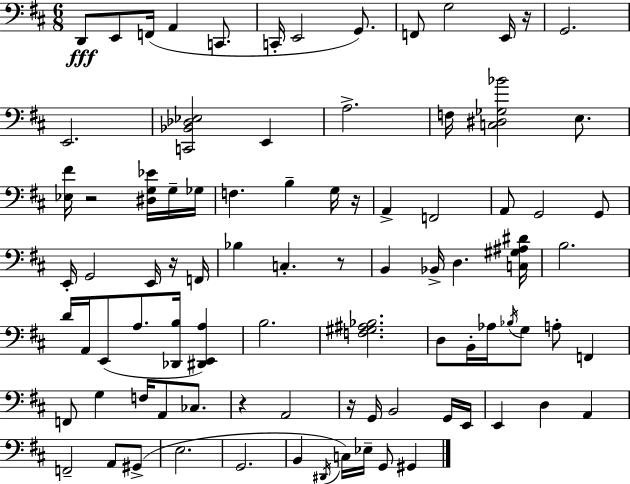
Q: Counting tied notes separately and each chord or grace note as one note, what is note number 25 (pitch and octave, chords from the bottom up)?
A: B3